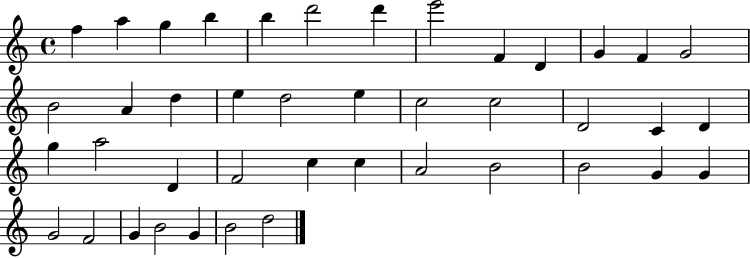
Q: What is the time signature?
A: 4/4